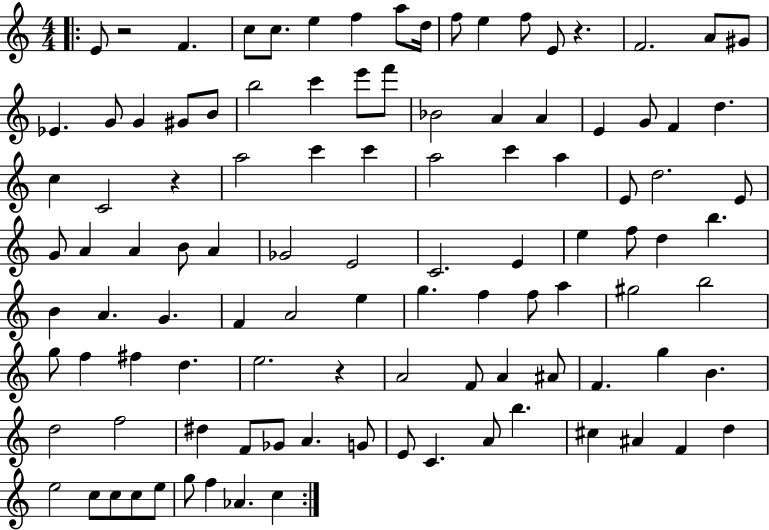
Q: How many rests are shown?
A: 4